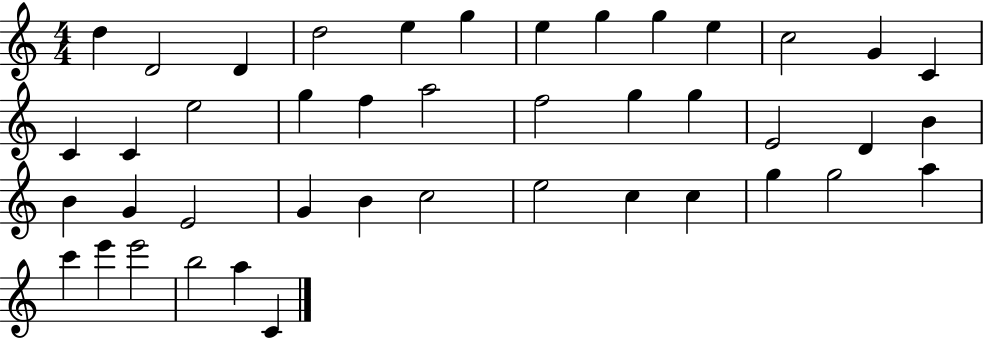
X:1
T:
M:4/4
L:1/8
K:C
d2 D4 D2 | d4 e2 g2 | e2 g2 g2 e2 | c4 G2 C2 |
C2 C2 e4 | g2 f2 a4 | f4 g2 g2 | E4 D2 B2 |
B2 G2 E4 | G2 B2 c4 | e4 c2 c2 | g2 g4 a2 |
c'2 e'2 e'4 | b4 a2 C2 |]